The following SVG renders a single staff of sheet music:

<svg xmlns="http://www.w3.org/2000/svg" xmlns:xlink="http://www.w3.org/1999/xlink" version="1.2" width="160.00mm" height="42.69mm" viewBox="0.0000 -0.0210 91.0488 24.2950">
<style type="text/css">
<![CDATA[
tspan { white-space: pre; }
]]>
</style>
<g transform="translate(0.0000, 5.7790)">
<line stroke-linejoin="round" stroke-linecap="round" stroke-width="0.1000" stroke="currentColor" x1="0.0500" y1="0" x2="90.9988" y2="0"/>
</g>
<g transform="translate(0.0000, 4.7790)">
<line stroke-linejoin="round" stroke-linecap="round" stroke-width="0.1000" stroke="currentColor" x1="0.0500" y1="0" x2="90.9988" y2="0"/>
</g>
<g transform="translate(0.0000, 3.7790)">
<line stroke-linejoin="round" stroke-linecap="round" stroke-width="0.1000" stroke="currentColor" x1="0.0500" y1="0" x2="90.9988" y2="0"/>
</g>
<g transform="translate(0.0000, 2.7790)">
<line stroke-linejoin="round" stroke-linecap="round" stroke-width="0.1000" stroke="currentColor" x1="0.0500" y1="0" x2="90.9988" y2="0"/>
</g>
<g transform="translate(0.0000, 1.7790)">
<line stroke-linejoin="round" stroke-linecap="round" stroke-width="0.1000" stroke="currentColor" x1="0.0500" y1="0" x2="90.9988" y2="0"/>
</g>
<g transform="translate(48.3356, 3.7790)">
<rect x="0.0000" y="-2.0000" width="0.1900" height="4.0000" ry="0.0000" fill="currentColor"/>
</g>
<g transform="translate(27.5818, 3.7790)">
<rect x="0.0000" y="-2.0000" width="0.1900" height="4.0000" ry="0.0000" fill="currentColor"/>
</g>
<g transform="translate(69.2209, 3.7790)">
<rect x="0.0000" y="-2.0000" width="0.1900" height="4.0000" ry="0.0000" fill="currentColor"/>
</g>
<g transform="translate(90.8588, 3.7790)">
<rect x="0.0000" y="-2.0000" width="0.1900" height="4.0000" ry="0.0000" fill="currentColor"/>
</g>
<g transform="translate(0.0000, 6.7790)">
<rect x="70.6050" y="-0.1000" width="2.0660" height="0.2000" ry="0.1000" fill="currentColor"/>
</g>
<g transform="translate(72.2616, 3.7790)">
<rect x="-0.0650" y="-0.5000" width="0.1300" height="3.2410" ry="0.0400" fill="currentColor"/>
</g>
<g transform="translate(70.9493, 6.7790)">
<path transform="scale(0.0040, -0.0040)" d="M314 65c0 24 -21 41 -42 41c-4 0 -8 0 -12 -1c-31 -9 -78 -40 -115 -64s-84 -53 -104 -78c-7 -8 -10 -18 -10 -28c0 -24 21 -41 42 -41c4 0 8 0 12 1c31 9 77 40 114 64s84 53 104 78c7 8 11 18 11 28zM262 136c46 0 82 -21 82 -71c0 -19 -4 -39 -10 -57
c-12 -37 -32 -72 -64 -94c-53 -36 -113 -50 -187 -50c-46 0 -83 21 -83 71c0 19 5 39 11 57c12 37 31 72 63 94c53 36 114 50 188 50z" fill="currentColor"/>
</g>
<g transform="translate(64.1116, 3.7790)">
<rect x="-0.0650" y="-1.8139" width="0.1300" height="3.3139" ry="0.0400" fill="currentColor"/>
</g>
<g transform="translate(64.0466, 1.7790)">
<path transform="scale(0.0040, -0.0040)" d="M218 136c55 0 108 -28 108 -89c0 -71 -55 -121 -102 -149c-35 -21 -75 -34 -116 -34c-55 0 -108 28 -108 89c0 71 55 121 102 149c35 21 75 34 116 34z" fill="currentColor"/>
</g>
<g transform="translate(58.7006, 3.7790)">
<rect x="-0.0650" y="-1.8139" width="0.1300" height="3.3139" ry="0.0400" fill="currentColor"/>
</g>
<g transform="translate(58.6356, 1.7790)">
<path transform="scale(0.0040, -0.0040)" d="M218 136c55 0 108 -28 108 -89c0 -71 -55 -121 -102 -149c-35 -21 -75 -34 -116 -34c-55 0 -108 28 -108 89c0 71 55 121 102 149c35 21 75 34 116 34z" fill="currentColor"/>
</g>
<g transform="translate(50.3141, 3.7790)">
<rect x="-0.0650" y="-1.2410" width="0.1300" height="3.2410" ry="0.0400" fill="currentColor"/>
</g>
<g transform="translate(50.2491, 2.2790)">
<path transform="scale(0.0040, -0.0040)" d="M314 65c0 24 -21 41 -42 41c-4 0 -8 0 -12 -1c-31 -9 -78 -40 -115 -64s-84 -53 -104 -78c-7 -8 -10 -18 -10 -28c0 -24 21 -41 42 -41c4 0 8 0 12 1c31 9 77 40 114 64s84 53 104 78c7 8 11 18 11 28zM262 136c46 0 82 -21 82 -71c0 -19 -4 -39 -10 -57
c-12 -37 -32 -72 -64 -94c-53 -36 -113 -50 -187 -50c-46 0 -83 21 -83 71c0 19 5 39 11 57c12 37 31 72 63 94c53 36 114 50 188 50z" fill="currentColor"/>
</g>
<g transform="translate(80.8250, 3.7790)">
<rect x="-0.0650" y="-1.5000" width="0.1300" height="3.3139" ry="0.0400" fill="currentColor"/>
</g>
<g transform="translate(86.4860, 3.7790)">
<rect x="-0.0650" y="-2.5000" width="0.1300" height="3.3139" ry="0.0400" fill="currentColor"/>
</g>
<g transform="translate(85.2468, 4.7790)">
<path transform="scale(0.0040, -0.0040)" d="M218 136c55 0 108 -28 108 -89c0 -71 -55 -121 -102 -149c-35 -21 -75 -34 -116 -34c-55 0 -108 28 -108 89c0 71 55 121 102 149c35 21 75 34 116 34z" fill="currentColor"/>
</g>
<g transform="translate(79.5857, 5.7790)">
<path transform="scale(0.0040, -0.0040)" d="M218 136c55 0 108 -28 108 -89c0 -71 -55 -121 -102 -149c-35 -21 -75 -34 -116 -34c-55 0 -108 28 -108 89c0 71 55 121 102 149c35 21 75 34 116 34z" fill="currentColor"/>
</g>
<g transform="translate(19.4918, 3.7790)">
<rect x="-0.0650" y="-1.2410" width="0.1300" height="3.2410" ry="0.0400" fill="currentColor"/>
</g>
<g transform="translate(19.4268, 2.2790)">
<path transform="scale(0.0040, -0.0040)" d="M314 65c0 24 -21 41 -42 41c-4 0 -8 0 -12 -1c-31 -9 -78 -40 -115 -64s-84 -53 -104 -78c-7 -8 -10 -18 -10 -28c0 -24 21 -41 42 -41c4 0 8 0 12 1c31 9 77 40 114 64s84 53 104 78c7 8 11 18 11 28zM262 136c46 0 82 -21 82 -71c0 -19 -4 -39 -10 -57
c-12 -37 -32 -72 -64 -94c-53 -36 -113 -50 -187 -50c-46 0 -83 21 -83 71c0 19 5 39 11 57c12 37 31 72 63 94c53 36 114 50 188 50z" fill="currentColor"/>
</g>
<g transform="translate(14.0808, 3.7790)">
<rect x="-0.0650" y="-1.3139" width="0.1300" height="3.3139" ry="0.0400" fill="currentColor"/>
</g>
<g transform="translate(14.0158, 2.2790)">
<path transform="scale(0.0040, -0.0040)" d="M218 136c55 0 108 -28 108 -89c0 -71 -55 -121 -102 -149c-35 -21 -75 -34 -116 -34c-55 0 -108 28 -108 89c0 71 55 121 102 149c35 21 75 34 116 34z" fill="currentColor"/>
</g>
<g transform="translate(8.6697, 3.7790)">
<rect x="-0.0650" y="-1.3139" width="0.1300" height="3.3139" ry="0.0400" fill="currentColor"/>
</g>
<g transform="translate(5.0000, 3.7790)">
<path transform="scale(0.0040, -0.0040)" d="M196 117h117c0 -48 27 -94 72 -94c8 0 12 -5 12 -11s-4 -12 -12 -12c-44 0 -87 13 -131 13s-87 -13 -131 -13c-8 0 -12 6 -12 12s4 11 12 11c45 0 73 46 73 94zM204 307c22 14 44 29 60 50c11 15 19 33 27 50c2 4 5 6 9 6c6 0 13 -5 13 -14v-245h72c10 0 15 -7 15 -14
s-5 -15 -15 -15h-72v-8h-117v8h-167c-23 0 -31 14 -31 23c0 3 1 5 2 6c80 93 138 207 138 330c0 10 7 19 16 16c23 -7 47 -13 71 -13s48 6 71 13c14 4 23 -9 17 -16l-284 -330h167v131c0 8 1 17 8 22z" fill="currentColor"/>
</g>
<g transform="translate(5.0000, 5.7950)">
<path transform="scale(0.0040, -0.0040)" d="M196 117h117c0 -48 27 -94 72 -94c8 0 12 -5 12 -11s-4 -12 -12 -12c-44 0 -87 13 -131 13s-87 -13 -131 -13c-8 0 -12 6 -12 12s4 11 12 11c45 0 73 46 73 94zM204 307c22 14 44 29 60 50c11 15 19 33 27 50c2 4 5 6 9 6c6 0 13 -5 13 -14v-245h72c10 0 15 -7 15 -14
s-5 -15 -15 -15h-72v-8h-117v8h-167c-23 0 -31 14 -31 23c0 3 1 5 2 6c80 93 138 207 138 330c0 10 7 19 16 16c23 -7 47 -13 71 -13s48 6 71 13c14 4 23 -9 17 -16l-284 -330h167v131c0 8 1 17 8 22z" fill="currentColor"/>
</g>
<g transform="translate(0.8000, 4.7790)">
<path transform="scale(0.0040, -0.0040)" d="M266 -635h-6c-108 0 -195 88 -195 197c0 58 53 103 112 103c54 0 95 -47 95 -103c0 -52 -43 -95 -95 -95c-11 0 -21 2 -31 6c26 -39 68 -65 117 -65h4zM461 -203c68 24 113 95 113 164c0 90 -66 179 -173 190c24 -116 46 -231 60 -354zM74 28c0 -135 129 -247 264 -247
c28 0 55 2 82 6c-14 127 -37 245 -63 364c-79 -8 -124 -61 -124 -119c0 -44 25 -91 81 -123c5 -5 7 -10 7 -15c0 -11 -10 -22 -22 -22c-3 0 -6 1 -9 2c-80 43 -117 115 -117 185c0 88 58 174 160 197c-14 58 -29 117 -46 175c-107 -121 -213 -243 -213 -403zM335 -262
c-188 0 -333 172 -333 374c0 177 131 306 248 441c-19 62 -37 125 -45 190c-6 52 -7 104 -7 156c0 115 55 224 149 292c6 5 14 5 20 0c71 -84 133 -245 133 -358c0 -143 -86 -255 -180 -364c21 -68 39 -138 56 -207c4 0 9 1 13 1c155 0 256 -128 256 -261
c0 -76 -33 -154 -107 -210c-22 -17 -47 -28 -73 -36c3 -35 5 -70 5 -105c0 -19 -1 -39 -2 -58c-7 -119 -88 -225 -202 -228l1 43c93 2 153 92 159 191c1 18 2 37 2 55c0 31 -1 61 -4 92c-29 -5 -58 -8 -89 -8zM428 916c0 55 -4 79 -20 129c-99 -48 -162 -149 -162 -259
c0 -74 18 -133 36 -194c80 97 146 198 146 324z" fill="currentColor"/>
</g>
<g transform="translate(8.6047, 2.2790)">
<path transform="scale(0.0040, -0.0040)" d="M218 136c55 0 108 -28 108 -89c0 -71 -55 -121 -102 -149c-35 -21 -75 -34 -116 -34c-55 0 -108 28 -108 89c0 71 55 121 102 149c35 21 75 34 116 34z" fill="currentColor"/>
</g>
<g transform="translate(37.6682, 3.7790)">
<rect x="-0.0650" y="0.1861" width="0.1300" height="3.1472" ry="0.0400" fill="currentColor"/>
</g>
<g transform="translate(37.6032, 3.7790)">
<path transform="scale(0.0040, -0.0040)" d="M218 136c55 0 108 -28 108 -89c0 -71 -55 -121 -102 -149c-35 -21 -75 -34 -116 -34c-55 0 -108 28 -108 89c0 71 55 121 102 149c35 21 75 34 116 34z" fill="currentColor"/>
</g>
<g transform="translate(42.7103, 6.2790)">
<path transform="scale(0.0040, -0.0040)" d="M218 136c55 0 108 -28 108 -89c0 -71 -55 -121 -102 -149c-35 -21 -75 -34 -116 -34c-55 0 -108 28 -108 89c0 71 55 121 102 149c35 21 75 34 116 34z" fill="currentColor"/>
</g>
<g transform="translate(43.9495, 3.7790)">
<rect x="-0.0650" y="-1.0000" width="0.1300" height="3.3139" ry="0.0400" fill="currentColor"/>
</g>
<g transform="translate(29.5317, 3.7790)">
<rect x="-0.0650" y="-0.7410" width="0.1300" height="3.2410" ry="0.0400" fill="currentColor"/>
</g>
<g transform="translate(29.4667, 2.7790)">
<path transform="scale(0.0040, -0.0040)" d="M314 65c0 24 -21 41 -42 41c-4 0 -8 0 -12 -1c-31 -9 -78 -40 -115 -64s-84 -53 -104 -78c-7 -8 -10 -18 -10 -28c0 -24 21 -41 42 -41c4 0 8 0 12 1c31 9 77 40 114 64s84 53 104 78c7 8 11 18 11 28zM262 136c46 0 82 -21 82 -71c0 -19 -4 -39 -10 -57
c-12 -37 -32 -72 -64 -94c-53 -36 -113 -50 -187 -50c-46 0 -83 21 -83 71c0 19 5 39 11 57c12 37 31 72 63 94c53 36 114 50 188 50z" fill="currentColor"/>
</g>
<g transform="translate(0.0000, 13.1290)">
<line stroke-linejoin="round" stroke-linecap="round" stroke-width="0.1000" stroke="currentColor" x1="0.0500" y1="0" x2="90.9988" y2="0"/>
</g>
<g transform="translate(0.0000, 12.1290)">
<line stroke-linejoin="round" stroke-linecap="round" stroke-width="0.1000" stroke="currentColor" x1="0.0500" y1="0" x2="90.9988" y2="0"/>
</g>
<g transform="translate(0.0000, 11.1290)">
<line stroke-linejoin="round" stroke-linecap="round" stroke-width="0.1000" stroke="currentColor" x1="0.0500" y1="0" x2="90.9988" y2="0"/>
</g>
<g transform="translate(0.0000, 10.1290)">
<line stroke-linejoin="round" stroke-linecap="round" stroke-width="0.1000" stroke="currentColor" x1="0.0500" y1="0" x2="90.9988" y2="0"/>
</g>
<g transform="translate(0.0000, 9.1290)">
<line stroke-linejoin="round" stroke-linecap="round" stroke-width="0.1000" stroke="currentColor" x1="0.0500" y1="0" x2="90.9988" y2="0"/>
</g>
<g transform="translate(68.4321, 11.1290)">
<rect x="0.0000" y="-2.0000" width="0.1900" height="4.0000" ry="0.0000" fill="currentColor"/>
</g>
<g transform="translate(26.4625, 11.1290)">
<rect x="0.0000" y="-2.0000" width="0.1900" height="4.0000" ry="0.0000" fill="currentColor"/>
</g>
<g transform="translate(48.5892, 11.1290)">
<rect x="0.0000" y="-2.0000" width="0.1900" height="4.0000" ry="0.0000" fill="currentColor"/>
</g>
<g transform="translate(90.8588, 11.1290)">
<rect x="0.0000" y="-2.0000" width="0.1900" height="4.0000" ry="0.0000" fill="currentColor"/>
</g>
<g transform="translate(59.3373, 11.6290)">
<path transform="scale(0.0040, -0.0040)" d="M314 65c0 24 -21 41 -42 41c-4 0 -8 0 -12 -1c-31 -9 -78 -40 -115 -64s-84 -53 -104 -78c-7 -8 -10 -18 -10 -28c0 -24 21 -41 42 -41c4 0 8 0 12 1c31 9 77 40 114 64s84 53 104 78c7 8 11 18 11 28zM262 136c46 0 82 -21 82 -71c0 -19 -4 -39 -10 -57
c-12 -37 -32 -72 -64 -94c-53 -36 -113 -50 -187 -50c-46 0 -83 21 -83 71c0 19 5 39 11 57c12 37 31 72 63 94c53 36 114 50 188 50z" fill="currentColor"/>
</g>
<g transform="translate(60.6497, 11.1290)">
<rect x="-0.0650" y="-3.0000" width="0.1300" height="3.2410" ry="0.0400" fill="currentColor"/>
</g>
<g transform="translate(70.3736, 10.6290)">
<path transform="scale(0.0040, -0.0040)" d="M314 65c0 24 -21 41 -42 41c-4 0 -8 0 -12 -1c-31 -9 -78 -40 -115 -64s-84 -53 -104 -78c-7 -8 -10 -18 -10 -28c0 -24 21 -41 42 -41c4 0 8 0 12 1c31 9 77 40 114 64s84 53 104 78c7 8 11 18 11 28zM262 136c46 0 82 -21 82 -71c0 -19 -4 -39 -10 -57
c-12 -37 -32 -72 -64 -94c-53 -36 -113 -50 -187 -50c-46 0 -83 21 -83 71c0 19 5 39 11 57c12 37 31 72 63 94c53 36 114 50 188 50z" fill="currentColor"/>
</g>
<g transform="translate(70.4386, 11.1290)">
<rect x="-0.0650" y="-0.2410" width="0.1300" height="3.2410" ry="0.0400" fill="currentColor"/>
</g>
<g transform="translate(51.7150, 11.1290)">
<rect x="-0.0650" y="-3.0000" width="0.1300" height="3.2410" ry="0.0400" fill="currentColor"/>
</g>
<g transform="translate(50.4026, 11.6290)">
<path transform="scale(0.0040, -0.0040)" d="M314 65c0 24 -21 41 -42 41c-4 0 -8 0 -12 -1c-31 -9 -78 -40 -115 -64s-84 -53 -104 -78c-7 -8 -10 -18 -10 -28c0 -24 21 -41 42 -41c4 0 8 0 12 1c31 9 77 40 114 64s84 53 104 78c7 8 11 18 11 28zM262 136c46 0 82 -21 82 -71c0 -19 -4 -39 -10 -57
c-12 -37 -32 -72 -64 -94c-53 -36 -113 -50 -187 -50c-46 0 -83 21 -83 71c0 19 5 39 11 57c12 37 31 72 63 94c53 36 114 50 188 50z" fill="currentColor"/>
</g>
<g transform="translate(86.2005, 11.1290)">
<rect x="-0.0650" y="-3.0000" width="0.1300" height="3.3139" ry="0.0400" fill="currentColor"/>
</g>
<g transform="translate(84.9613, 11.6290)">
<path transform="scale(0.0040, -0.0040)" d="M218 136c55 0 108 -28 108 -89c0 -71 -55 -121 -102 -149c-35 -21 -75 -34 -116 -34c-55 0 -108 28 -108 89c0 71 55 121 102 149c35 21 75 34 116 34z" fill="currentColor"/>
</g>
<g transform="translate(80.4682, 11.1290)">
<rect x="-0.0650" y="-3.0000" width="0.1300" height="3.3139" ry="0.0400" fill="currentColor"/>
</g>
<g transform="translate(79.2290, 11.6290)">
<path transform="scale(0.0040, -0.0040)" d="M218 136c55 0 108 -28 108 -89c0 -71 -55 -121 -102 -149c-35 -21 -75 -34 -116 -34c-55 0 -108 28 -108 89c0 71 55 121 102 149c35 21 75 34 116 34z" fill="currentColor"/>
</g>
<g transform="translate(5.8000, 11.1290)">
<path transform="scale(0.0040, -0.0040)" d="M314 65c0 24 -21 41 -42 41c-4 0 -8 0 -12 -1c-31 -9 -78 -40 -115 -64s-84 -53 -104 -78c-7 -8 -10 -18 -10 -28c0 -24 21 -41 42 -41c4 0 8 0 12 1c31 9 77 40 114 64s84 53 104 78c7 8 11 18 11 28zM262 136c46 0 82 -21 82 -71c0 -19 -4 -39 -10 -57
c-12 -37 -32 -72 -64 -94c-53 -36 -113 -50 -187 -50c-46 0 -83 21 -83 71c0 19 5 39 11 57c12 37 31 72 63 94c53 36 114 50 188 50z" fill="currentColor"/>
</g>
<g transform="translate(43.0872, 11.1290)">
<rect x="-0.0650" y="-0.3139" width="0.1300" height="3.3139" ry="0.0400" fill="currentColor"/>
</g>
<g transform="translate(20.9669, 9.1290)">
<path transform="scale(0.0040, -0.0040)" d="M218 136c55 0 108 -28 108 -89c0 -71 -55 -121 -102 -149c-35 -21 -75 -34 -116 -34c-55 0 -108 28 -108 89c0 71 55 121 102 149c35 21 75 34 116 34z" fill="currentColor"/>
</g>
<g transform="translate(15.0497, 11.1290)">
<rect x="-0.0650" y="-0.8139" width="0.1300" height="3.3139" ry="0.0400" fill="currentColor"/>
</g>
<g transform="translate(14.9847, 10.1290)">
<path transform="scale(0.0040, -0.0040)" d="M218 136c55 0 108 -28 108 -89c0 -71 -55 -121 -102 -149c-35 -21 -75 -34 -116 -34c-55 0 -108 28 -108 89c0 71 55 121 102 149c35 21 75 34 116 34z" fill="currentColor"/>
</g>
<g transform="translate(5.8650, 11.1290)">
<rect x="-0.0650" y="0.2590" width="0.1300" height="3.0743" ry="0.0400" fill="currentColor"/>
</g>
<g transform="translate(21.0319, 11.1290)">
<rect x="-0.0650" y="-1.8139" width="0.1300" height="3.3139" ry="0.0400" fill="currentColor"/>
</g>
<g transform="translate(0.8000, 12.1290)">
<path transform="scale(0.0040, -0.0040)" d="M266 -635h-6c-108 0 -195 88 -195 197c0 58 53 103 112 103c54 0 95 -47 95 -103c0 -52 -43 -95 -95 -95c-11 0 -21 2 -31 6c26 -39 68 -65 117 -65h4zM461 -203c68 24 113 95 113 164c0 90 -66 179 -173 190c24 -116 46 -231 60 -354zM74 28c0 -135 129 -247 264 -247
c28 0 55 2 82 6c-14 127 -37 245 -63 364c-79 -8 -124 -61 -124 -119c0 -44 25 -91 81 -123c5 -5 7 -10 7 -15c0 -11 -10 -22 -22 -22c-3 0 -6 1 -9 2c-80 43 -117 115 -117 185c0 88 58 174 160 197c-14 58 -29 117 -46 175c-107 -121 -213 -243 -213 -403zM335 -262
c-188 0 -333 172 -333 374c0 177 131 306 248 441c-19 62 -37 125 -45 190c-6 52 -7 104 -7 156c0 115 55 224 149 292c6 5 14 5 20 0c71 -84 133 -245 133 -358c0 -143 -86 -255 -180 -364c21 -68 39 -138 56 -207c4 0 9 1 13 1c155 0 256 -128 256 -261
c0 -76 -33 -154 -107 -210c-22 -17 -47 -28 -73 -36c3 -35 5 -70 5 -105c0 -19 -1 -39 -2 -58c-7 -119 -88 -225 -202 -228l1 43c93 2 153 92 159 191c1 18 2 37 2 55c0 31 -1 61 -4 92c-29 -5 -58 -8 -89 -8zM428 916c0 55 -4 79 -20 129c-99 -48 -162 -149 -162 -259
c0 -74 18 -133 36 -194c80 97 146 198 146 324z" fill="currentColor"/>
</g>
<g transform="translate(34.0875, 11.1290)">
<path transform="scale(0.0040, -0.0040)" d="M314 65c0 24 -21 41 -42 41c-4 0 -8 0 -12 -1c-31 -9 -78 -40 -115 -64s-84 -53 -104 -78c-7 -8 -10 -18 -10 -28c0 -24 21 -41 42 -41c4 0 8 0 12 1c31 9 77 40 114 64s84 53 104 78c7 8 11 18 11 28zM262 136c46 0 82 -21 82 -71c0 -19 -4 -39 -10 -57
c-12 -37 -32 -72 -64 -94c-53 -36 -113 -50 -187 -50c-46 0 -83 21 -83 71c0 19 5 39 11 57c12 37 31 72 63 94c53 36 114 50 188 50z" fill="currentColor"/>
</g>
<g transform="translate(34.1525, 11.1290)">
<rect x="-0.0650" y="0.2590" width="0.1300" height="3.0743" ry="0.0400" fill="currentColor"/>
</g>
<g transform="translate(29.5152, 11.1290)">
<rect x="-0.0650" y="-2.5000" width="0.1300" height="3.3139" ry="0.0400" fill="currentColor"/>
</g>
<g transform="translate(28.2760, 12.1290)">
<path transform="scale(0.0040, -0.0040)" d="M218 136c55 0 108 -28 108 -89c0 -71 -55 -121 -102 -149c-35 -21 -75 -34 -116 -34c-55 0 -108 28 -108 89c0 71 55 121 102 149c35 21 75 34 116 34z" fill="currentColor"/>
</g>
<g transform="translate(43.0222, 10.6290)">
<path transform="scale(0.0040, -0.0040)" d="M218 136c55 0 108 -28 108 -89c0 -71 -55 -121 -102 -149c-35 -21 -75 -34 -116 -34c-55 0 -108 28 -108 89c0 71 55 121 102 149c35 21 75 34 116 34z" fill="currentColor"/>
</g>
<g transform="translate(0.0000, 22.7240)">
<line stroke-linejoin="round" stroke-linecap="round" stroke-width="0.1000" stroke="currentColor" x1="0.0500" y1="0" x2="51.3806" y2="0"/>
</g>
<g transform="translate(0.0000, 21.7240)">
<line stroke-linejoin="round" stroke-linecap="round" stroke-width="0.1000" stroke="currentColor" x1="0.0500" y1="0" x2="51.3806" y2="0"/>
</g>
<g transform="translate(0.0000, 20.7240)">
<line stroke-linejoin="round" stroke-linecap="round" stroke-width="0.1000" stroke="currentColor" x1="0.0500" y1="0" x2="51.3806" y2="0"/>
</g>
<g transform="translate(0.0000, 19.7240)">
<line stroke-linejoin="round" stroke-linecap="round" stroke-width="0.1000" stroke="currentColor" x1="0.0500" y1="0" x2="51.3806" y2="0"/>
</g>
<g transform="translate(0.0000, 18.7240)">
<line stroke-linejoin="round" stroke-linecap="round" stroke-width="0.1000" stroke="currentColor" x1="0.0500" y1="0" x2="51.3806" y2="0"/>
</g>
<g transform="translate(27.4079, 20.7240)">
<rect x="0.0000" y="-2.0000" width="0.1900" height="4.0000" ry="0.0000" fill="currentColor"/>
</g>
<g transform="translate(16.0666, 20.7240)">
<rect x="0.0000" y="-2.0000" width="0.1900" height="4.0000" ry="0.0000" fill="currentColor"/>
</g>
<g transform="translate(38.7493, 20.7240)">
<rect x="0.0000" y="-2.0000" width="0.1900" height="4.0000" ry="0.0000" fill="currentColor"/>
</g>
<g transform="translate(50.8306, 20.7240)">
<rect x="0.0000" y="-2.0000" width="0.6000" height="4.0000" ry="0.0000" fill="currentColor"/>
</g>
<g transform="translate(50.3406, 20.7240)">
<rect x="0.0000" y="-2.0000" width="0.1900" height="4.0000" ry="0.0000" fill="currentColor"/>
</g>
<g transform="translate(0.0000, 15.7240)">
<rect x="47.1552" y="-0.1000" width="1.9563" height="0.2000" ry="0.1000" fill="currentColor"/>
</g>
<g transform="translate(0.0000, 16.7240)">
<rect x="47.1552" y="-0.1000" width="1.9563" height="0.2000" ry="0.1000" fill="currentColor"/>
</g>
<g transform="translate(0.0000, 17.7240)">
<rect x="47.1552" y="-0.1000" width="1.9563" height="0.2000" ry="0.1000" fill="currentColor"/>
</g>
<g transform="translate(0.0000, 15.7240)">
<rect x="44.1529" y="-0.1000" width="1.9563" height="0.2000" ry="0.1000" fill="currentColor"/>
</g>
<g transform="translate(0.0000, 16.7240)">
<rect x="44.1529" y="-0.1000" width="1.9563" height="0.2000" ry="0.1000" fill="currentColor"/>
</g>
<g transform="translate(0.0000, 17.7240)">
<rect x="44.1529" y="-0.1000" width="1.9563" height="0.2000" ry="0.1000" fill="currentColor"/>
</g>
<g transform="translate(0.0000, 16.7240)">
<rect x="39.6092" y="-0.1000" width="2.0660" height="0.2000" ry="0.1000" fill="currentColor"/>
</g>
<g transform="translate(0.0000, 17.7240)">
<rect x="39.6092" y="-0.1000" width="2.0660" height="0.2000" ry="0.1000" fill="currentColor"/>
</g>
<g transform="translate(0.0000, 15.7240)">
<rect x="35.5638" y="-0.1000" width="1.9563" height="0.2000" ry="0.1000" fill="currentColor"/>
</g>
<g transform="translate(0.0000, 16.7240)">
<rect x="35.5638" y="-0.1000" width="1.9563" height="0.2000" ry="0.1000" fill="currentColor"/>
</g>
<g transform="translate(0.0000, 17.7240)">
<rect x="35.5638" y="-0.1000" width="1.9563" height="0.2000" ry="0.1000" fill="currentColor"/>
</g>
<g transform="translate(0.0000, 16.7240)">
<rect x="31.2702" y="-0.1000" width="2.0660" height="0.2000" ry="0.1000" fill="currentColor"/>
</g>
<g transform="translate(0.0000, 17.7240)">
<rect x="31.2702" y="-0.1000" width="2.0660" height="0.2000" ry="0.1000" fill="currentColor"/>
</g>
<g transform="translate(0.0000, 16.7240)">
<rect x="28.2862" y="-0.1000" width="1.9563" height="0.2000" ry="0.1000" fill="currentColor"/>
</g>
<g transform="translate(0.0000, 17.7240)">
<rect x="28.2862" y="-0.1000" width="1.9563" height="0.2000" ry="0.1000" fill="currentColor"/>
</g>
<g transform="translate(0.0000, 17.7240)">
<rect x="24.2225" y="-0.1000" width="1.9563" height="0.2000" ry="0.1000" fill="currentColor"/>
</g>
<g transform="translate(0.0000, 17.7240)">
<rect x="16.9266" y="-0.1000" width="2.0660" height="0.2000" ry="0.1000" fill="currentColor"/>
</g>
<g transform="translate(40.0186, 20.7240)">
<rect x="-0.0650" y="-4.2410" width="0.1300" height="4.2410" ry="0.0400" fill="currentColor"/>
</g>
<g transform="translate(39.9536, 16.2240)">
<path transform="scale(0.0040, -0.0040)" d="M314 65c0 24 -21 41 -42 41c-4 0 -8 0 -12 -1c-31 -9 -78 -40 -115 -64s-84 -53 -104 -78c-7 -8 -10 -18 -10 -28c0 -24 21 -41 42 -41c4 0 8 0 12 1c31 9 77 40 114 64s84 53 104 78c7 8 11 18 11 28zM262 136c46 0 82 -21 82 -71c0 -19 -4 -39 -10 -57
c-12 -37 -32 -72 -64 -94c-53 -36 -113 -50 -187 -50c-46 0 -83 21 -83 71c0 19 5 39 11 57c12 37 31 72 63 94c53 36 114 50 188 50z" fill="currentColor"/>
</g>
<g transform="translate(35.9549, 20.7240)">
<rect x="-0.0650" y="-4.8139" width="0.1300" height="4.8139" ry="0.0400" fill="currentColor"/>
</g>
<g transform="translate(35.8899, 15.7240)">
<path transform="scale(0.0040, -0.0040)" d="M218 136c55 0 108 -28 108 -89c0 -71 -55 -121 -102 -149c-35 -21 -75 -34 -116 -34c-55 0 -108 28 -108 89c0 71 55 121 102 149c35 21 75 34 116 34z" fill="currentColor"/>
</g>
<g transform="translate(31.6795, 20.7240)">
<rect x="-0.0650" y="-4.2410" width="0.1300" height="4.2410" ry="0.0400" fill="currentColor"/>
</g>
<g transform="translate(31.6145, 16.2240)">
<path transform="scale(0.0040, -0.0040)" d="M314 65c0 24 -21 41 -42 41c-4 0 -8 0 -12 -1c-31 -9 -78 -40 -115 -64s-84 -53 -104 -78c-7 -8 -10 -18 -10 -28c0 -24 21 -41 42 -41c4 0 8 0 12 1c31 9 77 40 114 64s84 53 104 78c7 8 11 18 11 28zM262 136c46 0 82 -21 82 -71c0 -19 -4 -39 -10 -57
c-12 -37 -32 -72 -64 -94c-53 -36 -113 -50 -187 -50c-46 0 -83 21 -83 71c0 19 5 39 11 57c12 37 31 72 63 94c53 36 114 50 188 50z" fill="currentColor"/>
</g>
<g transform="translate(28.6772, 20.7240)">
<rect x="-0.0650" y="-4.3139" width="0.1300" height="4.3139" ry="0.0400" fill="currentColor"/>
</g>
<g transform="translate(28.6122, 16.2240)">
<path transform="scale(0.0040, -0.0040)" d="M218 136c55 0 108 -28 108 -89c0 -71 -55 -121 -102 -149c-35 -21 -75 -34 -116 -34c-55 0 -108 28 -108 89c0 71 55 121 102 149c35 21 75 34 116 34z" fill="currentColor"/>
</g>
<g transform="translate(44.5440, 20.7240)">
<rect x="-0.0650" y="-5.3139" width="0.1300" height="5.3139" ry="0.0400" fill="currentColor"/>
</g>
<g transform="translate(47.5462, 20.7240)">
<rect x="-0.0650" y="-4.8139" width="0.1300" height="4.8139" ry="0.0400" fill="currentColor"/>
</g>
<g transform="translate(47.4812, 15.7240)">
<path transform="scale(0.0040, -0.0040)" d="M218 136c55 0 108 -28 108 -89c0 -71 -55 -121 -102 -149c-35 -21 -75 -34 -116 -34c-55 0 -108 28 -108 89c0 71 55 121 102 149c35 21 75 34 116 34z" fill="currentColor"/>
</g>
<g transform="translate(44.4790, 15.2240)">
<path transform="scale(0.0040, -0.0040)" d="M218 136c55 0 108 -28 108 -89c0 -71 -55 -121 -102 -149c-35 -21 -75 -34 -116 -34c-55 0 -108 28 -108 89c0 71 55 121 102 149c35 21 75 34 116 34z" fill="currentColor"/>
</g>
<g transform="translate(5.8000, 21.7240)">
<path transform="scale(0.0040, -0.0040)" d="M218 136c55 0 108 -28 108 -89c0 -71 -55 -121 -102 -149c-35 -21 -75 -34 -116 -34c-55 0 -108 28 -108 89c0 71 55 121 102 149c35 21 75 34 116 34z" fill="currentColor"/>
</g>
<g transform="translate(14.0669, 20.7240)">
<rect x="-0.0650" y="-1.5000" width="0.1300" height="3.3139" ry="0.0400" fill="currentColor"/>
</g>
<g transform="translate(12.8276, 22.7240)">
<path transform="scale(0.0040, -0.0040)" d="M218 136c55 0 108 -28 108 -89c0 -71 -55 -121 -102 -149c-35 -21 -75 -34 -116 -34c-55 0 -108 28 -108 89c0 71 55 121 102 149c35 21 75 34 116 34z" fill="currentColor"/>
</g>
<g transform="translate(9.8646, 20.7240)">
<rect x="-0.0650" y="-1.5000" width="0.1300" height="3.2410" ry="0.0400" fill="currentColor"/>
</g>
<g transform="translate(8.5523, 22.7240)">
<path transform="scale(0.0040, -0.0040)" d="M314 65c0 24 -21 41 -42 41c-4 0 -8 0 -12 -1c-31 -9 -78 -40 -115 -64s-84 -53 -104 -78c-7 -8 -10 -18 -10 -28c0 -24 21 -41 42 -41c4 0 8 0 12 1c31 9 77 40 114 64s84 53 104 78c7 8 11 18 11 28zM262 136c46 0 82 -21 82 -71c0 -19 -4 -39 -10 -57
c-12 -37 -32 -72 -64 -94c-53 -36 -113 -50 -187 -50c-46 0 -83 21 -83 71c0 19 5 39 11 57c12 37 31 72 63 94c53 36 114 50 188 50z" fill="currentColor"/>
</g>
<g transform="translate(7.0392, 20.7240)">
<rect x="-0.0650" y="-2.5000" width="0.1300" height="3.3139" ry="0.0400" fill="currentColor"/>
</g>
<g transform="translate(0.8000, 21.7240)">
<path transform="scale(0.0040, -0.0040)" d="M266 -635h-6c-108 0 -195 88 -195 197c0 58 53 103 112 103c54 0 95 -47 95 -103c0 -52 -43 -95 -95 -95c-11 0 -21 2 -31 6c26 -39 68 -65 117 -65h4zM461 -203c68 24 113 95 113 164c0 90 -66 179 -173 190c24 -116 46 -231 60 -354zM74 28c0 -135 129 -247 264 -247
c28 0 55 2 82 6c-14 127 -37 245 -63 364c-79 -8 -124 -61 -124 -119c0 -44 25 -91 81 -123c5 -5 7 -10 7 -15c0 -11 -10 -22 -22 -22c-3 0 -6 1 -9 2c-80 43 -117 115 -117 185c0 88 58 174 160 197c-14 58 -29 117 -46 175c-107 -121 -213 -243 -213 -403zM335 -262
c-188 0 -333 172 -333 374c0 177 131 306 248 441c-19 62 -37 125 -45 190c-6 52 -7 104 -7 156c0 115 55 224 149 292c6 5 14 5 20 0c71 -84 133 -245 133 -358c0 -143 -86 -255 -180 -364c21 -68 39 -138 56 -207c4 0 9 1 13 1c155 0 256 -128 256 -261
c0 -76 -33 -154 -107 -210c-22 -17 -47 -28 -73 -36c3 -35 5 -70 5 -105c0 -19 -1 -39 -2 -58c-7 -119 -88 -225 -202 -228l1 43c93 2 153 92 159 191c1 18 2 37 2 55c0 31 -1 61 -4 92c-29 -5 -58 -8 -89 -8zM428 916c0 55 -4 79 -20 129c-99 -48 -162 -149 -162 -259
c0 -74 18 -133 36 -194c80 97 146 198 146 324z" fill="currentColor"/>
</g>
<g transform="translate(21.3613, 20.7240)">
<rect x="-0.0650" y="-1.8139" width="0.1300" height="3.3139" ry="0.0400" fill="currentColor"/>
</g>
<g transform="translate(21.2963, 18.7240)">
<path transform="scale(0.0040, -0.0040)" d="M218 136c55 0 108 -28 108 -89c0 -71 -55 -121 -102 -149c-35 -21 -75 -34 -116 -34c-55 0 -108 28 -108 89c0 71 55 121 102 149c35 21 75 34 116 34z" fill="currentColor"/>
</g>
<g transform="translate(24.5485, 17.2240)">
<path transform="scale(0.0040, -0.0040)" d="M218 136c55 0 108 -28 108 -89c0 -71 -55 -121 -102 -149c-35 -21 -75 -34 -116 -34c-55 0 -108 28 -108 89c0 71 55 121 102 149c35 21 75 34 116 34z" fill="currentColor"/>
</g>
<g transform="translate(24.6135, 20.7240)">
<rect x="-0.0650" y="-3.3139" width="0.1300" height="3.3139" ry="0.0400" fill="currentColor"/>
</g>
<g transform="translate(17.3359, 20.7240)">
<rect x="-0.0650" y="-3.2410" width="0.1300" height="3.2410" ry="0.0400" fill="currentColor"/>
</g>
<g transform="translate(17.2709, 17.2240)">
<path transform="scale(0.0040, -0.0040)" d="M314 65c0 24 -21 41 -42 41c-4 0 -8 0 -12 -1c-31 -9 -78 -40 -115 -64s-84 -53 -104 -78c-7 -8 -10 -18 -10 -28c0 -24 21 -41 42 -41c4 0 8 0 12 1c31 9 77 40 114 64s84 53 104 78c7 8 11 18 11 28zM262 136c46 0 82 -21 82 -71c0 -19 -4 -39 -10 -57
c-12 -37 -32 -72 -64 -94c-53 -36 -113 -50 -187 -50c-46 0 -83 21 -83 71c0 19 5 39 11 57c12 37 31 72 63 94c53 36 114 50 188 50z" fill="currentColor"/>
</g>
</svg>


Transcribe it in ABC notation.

X:1
T:
M:4/4
L:1/8
K:C
e2 e2 e4 | d4 B2 D2 | e4 f2 f2 | C4 E2 G2 |
B4 d2 f2 | G2 B4 c2 | A4 A4 | c4 A2 A2 |
G2 E4 E2 | b4 f2 b2 | d'2 d'4 e'2 | d'4 f'2 e'2 |]